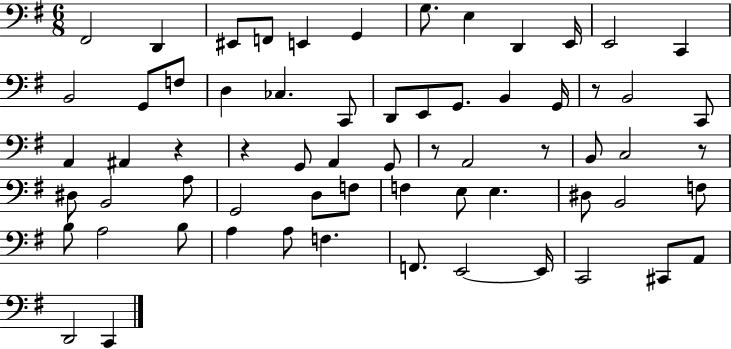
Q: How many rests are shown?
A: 6